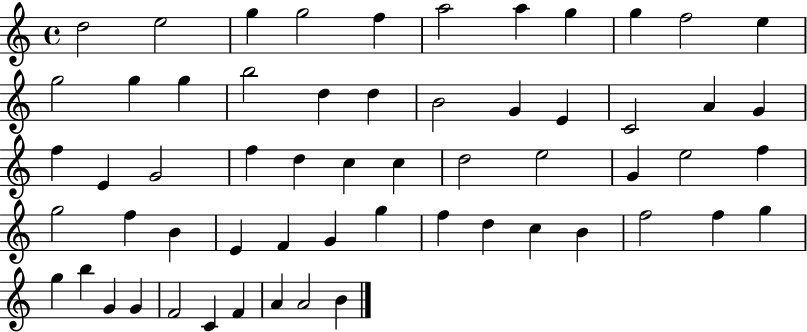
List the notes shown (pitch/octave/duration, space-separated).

D5/h E5/h G5/q G5/h F5/q A5/h A5/q G5/q G5/q F5/h E5/q G5/h G5/q G5/q B5/h D5/q D5/q B4/h G4/q E4/q C4/h A4/q G4/q F5/q E4/q G4/h F5/q D5/q C5/q C5/q D5/h E5/h G4/q E5/h F5/q G5/h F5/q B4/q E4/q F4/q G4/q G5/q F5/q D5/q C5/q B4/q F5/h F5/q G5/q G5/q B5/q G4/q G4/q F4/h C4/q F4/q A4/q A4/h B4/q